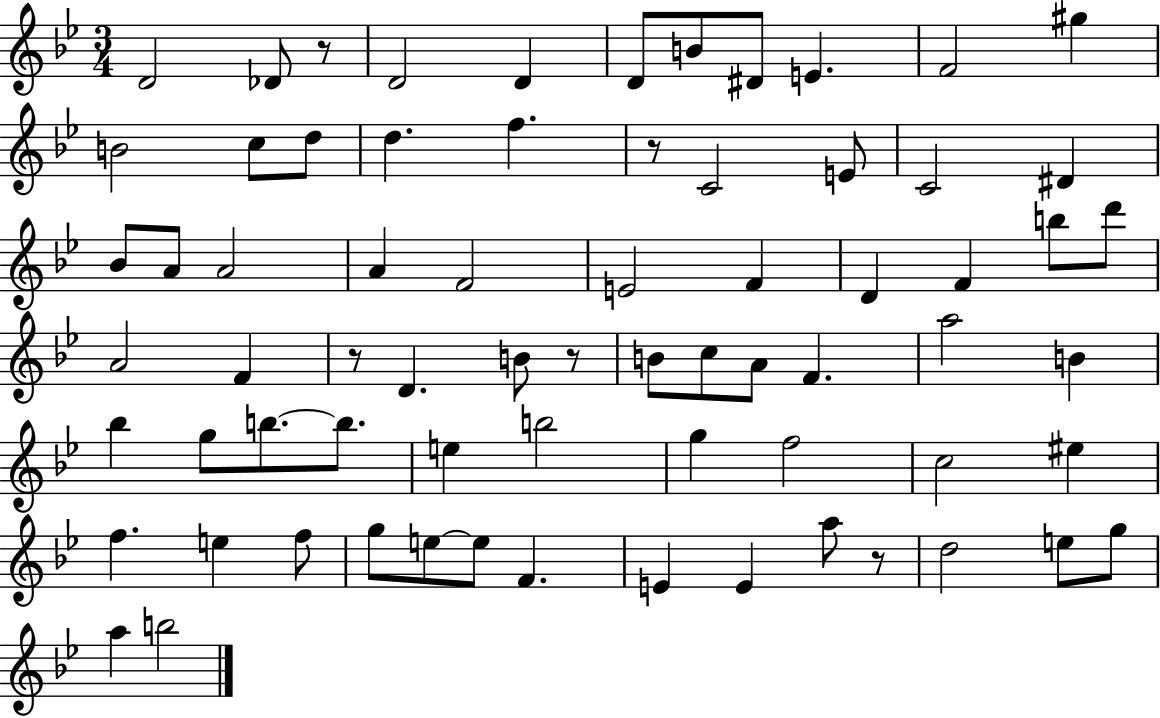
{
  \clef treble
  \numericTimeSignature
  \time 3/4
  \key bes \major
  d'2 des'8 r8 | d'2 d'4 | d'8 b'8 dis'8 e'4. | f'2 gis''4 | \break b'2 c''8 d''8 | d''4. f''4. | r8 c'2 e'8 | c'2 dis'4 | \break bes'8 a'8 a'2 | a'4 f'2 | e'2 f'4 | d'4 f'4 b''8 d'''8 | \break a'2 f'4 | r8 d'4. b'8 r8 | b'8 c''8 a'8 f'4. | a''2 b'4 | \break bes''4 g''8 b''8.~ b''8. | e''4 b''2 | g''4 f''2 | c''2 eis''4 | \break f''4. e''4 f''8 | g''8 e''8~ e''8 f'4. | e'4 e'4 a''8 r8 | d''2 e''8 g''8 | \break a''4 b''2 | \bar "|."
}